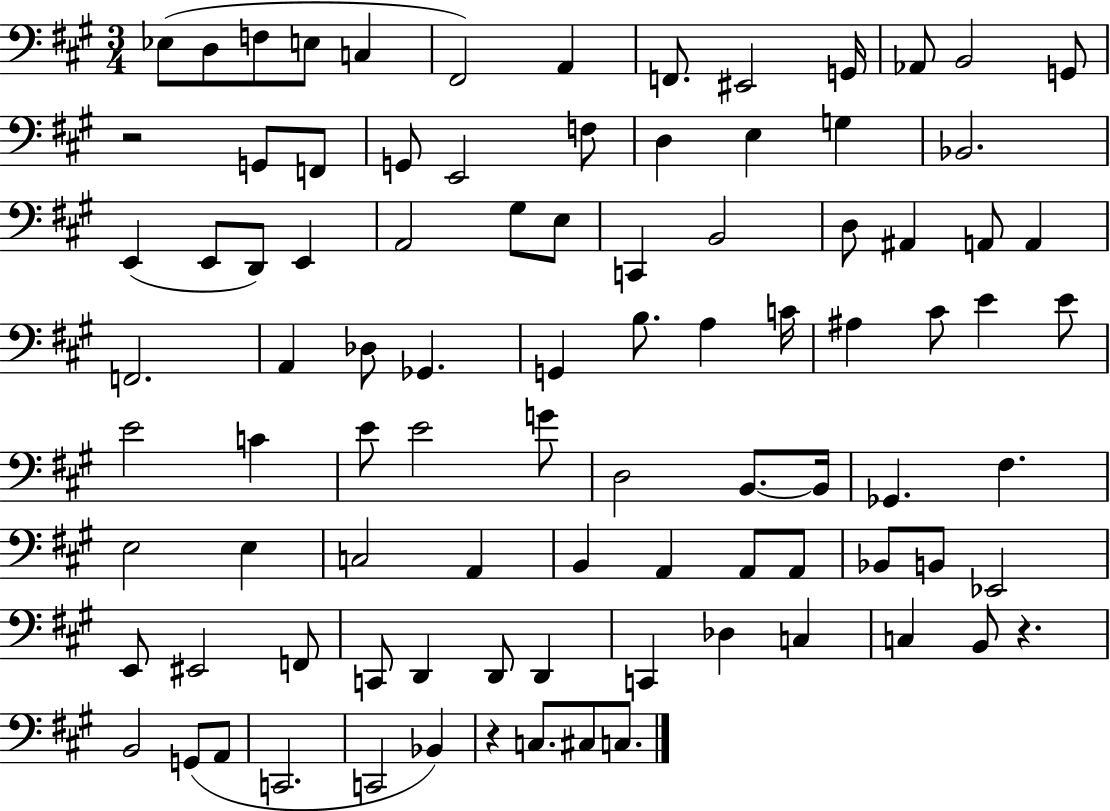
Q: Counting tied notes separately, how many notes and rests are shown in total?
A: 92